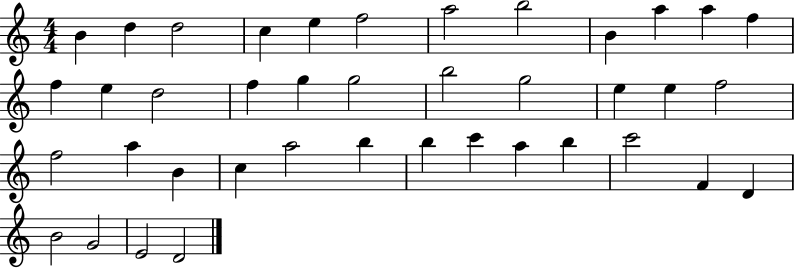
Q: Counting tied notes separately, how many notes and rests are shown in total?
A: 40